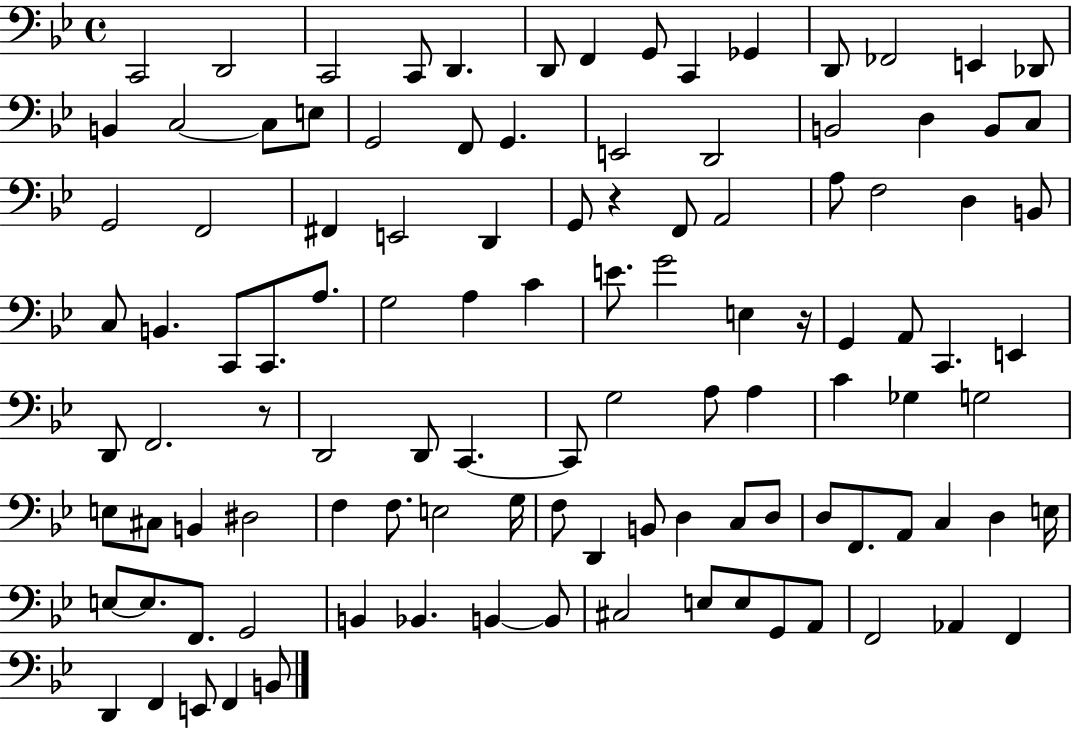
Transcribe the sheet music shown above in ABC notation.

X:1
T:
M:C
L:1/8
K:Bb clef=bass
C,,4 D,,4 | C,,4 C,, D,,3 | D,, F,,2 G,, C,,2 _G,,2 | D,, _F,,4 =E,,2 _D,, |
=B,,2 C,4- C, =E, | G,,4 F,, G,,3 | =E,,4 D,,4 | =B,,4 D,2 =B,, C, |
G,,4 F,,4 | ^F,,2 =E,,4 D,,2 | G,, z2 F,, A,,4 | A, F,4 D,2 =B,, |
C, =B,,3 C,, C,,3/2 A,3/2 | G,4 A,2 C2 | =E3/2 G4 =E,2 z/2 | G,,2 A,, C,,3 =E,,2 |
D,, F,,6 z | D,,4 D,, C,,3- | C,, G,4 A, A,2 | C2 _G,2 =G,4 |
=E, ^C, =B,,2 ^D,4 | F,2 F,3/2 =E,4 G,/2 | F, D,,2 =B,, D,2 C, D, | D, F,,3/2 A,, C,2 D,2 =E,/2 |
=E,- =E,3/2 F,,3/2 G,,4 | =B,,2 _B,,3 =B,,2- =B,, | ^C,4 =E, =E, G,, A,, | F,,4 _A,,2 F,,2 |
D,,2 F,,2 =E,, F,,2 =B,, |]